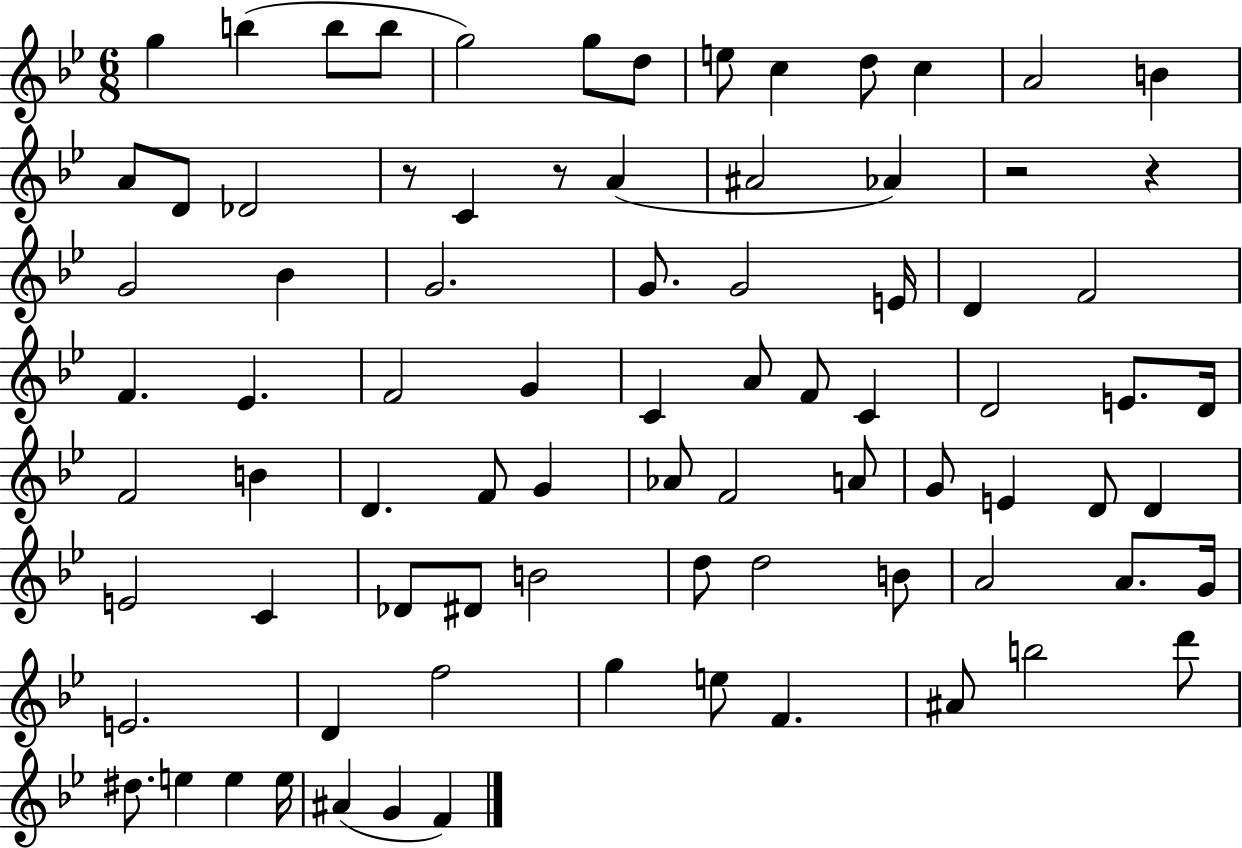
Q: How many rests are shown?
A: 4